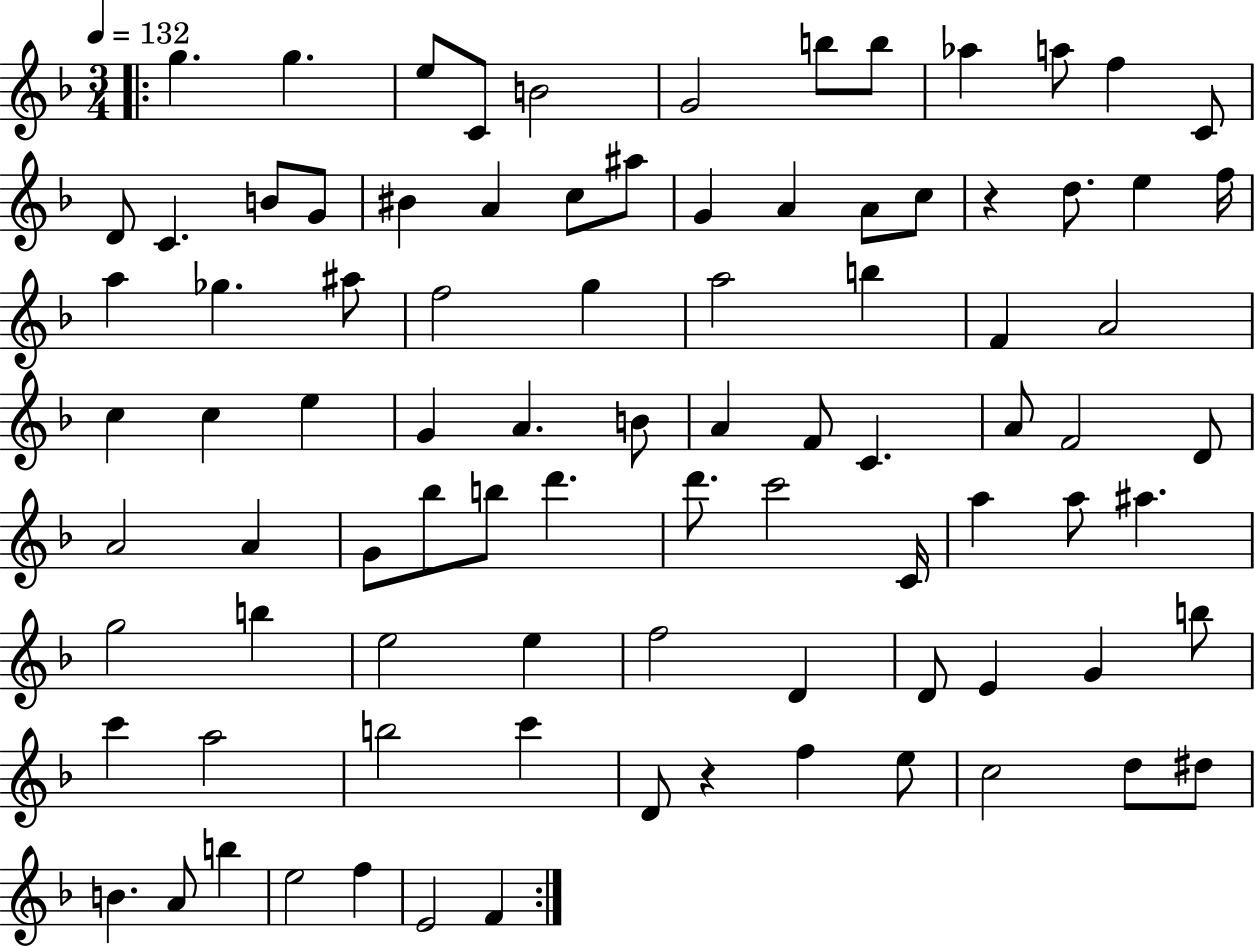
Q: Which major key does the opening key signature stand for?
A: F major